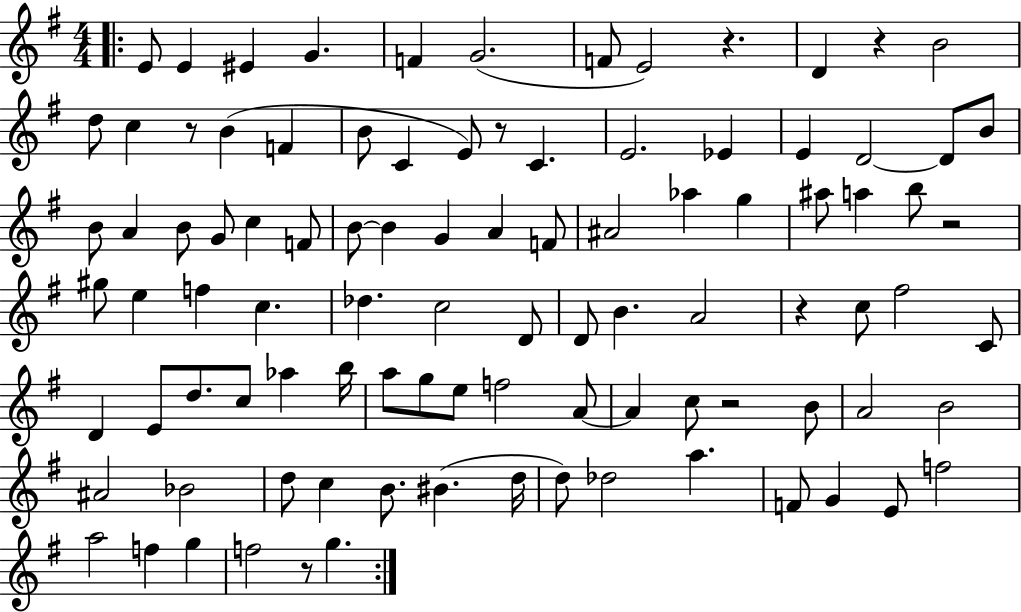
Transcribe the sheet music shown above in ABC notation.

X:1
T:
M:4/4
L:1/8
K:G
|: E E2 ^E2 G3 | =F2 (G6 | =F E4) z3 | D2 z2 B4 |
d c2 z (B2 =F2 | B C2 E) z C3 | E6 _E2 | E2 D4- D B |
B A2 B G c2 =F | B- B2 G2 A2 =F | ^A4 _a2 g2 | ^a =a2 b z4 |
^g e2 =f2 c3 | _d3 c4 =D | D B3 A4 | z2 c f4 C |
D2 E d3/2 c _a2 b/2 | a g e =f4 A- | A2 c z4 B | A4 B4 |
^A4 _B4 | d c2 B3/2 (^B3 d/2 | d) _d4 a3 | =F G2 E =f4 |
a4 =f2 g2 | =f4 z g3 :|